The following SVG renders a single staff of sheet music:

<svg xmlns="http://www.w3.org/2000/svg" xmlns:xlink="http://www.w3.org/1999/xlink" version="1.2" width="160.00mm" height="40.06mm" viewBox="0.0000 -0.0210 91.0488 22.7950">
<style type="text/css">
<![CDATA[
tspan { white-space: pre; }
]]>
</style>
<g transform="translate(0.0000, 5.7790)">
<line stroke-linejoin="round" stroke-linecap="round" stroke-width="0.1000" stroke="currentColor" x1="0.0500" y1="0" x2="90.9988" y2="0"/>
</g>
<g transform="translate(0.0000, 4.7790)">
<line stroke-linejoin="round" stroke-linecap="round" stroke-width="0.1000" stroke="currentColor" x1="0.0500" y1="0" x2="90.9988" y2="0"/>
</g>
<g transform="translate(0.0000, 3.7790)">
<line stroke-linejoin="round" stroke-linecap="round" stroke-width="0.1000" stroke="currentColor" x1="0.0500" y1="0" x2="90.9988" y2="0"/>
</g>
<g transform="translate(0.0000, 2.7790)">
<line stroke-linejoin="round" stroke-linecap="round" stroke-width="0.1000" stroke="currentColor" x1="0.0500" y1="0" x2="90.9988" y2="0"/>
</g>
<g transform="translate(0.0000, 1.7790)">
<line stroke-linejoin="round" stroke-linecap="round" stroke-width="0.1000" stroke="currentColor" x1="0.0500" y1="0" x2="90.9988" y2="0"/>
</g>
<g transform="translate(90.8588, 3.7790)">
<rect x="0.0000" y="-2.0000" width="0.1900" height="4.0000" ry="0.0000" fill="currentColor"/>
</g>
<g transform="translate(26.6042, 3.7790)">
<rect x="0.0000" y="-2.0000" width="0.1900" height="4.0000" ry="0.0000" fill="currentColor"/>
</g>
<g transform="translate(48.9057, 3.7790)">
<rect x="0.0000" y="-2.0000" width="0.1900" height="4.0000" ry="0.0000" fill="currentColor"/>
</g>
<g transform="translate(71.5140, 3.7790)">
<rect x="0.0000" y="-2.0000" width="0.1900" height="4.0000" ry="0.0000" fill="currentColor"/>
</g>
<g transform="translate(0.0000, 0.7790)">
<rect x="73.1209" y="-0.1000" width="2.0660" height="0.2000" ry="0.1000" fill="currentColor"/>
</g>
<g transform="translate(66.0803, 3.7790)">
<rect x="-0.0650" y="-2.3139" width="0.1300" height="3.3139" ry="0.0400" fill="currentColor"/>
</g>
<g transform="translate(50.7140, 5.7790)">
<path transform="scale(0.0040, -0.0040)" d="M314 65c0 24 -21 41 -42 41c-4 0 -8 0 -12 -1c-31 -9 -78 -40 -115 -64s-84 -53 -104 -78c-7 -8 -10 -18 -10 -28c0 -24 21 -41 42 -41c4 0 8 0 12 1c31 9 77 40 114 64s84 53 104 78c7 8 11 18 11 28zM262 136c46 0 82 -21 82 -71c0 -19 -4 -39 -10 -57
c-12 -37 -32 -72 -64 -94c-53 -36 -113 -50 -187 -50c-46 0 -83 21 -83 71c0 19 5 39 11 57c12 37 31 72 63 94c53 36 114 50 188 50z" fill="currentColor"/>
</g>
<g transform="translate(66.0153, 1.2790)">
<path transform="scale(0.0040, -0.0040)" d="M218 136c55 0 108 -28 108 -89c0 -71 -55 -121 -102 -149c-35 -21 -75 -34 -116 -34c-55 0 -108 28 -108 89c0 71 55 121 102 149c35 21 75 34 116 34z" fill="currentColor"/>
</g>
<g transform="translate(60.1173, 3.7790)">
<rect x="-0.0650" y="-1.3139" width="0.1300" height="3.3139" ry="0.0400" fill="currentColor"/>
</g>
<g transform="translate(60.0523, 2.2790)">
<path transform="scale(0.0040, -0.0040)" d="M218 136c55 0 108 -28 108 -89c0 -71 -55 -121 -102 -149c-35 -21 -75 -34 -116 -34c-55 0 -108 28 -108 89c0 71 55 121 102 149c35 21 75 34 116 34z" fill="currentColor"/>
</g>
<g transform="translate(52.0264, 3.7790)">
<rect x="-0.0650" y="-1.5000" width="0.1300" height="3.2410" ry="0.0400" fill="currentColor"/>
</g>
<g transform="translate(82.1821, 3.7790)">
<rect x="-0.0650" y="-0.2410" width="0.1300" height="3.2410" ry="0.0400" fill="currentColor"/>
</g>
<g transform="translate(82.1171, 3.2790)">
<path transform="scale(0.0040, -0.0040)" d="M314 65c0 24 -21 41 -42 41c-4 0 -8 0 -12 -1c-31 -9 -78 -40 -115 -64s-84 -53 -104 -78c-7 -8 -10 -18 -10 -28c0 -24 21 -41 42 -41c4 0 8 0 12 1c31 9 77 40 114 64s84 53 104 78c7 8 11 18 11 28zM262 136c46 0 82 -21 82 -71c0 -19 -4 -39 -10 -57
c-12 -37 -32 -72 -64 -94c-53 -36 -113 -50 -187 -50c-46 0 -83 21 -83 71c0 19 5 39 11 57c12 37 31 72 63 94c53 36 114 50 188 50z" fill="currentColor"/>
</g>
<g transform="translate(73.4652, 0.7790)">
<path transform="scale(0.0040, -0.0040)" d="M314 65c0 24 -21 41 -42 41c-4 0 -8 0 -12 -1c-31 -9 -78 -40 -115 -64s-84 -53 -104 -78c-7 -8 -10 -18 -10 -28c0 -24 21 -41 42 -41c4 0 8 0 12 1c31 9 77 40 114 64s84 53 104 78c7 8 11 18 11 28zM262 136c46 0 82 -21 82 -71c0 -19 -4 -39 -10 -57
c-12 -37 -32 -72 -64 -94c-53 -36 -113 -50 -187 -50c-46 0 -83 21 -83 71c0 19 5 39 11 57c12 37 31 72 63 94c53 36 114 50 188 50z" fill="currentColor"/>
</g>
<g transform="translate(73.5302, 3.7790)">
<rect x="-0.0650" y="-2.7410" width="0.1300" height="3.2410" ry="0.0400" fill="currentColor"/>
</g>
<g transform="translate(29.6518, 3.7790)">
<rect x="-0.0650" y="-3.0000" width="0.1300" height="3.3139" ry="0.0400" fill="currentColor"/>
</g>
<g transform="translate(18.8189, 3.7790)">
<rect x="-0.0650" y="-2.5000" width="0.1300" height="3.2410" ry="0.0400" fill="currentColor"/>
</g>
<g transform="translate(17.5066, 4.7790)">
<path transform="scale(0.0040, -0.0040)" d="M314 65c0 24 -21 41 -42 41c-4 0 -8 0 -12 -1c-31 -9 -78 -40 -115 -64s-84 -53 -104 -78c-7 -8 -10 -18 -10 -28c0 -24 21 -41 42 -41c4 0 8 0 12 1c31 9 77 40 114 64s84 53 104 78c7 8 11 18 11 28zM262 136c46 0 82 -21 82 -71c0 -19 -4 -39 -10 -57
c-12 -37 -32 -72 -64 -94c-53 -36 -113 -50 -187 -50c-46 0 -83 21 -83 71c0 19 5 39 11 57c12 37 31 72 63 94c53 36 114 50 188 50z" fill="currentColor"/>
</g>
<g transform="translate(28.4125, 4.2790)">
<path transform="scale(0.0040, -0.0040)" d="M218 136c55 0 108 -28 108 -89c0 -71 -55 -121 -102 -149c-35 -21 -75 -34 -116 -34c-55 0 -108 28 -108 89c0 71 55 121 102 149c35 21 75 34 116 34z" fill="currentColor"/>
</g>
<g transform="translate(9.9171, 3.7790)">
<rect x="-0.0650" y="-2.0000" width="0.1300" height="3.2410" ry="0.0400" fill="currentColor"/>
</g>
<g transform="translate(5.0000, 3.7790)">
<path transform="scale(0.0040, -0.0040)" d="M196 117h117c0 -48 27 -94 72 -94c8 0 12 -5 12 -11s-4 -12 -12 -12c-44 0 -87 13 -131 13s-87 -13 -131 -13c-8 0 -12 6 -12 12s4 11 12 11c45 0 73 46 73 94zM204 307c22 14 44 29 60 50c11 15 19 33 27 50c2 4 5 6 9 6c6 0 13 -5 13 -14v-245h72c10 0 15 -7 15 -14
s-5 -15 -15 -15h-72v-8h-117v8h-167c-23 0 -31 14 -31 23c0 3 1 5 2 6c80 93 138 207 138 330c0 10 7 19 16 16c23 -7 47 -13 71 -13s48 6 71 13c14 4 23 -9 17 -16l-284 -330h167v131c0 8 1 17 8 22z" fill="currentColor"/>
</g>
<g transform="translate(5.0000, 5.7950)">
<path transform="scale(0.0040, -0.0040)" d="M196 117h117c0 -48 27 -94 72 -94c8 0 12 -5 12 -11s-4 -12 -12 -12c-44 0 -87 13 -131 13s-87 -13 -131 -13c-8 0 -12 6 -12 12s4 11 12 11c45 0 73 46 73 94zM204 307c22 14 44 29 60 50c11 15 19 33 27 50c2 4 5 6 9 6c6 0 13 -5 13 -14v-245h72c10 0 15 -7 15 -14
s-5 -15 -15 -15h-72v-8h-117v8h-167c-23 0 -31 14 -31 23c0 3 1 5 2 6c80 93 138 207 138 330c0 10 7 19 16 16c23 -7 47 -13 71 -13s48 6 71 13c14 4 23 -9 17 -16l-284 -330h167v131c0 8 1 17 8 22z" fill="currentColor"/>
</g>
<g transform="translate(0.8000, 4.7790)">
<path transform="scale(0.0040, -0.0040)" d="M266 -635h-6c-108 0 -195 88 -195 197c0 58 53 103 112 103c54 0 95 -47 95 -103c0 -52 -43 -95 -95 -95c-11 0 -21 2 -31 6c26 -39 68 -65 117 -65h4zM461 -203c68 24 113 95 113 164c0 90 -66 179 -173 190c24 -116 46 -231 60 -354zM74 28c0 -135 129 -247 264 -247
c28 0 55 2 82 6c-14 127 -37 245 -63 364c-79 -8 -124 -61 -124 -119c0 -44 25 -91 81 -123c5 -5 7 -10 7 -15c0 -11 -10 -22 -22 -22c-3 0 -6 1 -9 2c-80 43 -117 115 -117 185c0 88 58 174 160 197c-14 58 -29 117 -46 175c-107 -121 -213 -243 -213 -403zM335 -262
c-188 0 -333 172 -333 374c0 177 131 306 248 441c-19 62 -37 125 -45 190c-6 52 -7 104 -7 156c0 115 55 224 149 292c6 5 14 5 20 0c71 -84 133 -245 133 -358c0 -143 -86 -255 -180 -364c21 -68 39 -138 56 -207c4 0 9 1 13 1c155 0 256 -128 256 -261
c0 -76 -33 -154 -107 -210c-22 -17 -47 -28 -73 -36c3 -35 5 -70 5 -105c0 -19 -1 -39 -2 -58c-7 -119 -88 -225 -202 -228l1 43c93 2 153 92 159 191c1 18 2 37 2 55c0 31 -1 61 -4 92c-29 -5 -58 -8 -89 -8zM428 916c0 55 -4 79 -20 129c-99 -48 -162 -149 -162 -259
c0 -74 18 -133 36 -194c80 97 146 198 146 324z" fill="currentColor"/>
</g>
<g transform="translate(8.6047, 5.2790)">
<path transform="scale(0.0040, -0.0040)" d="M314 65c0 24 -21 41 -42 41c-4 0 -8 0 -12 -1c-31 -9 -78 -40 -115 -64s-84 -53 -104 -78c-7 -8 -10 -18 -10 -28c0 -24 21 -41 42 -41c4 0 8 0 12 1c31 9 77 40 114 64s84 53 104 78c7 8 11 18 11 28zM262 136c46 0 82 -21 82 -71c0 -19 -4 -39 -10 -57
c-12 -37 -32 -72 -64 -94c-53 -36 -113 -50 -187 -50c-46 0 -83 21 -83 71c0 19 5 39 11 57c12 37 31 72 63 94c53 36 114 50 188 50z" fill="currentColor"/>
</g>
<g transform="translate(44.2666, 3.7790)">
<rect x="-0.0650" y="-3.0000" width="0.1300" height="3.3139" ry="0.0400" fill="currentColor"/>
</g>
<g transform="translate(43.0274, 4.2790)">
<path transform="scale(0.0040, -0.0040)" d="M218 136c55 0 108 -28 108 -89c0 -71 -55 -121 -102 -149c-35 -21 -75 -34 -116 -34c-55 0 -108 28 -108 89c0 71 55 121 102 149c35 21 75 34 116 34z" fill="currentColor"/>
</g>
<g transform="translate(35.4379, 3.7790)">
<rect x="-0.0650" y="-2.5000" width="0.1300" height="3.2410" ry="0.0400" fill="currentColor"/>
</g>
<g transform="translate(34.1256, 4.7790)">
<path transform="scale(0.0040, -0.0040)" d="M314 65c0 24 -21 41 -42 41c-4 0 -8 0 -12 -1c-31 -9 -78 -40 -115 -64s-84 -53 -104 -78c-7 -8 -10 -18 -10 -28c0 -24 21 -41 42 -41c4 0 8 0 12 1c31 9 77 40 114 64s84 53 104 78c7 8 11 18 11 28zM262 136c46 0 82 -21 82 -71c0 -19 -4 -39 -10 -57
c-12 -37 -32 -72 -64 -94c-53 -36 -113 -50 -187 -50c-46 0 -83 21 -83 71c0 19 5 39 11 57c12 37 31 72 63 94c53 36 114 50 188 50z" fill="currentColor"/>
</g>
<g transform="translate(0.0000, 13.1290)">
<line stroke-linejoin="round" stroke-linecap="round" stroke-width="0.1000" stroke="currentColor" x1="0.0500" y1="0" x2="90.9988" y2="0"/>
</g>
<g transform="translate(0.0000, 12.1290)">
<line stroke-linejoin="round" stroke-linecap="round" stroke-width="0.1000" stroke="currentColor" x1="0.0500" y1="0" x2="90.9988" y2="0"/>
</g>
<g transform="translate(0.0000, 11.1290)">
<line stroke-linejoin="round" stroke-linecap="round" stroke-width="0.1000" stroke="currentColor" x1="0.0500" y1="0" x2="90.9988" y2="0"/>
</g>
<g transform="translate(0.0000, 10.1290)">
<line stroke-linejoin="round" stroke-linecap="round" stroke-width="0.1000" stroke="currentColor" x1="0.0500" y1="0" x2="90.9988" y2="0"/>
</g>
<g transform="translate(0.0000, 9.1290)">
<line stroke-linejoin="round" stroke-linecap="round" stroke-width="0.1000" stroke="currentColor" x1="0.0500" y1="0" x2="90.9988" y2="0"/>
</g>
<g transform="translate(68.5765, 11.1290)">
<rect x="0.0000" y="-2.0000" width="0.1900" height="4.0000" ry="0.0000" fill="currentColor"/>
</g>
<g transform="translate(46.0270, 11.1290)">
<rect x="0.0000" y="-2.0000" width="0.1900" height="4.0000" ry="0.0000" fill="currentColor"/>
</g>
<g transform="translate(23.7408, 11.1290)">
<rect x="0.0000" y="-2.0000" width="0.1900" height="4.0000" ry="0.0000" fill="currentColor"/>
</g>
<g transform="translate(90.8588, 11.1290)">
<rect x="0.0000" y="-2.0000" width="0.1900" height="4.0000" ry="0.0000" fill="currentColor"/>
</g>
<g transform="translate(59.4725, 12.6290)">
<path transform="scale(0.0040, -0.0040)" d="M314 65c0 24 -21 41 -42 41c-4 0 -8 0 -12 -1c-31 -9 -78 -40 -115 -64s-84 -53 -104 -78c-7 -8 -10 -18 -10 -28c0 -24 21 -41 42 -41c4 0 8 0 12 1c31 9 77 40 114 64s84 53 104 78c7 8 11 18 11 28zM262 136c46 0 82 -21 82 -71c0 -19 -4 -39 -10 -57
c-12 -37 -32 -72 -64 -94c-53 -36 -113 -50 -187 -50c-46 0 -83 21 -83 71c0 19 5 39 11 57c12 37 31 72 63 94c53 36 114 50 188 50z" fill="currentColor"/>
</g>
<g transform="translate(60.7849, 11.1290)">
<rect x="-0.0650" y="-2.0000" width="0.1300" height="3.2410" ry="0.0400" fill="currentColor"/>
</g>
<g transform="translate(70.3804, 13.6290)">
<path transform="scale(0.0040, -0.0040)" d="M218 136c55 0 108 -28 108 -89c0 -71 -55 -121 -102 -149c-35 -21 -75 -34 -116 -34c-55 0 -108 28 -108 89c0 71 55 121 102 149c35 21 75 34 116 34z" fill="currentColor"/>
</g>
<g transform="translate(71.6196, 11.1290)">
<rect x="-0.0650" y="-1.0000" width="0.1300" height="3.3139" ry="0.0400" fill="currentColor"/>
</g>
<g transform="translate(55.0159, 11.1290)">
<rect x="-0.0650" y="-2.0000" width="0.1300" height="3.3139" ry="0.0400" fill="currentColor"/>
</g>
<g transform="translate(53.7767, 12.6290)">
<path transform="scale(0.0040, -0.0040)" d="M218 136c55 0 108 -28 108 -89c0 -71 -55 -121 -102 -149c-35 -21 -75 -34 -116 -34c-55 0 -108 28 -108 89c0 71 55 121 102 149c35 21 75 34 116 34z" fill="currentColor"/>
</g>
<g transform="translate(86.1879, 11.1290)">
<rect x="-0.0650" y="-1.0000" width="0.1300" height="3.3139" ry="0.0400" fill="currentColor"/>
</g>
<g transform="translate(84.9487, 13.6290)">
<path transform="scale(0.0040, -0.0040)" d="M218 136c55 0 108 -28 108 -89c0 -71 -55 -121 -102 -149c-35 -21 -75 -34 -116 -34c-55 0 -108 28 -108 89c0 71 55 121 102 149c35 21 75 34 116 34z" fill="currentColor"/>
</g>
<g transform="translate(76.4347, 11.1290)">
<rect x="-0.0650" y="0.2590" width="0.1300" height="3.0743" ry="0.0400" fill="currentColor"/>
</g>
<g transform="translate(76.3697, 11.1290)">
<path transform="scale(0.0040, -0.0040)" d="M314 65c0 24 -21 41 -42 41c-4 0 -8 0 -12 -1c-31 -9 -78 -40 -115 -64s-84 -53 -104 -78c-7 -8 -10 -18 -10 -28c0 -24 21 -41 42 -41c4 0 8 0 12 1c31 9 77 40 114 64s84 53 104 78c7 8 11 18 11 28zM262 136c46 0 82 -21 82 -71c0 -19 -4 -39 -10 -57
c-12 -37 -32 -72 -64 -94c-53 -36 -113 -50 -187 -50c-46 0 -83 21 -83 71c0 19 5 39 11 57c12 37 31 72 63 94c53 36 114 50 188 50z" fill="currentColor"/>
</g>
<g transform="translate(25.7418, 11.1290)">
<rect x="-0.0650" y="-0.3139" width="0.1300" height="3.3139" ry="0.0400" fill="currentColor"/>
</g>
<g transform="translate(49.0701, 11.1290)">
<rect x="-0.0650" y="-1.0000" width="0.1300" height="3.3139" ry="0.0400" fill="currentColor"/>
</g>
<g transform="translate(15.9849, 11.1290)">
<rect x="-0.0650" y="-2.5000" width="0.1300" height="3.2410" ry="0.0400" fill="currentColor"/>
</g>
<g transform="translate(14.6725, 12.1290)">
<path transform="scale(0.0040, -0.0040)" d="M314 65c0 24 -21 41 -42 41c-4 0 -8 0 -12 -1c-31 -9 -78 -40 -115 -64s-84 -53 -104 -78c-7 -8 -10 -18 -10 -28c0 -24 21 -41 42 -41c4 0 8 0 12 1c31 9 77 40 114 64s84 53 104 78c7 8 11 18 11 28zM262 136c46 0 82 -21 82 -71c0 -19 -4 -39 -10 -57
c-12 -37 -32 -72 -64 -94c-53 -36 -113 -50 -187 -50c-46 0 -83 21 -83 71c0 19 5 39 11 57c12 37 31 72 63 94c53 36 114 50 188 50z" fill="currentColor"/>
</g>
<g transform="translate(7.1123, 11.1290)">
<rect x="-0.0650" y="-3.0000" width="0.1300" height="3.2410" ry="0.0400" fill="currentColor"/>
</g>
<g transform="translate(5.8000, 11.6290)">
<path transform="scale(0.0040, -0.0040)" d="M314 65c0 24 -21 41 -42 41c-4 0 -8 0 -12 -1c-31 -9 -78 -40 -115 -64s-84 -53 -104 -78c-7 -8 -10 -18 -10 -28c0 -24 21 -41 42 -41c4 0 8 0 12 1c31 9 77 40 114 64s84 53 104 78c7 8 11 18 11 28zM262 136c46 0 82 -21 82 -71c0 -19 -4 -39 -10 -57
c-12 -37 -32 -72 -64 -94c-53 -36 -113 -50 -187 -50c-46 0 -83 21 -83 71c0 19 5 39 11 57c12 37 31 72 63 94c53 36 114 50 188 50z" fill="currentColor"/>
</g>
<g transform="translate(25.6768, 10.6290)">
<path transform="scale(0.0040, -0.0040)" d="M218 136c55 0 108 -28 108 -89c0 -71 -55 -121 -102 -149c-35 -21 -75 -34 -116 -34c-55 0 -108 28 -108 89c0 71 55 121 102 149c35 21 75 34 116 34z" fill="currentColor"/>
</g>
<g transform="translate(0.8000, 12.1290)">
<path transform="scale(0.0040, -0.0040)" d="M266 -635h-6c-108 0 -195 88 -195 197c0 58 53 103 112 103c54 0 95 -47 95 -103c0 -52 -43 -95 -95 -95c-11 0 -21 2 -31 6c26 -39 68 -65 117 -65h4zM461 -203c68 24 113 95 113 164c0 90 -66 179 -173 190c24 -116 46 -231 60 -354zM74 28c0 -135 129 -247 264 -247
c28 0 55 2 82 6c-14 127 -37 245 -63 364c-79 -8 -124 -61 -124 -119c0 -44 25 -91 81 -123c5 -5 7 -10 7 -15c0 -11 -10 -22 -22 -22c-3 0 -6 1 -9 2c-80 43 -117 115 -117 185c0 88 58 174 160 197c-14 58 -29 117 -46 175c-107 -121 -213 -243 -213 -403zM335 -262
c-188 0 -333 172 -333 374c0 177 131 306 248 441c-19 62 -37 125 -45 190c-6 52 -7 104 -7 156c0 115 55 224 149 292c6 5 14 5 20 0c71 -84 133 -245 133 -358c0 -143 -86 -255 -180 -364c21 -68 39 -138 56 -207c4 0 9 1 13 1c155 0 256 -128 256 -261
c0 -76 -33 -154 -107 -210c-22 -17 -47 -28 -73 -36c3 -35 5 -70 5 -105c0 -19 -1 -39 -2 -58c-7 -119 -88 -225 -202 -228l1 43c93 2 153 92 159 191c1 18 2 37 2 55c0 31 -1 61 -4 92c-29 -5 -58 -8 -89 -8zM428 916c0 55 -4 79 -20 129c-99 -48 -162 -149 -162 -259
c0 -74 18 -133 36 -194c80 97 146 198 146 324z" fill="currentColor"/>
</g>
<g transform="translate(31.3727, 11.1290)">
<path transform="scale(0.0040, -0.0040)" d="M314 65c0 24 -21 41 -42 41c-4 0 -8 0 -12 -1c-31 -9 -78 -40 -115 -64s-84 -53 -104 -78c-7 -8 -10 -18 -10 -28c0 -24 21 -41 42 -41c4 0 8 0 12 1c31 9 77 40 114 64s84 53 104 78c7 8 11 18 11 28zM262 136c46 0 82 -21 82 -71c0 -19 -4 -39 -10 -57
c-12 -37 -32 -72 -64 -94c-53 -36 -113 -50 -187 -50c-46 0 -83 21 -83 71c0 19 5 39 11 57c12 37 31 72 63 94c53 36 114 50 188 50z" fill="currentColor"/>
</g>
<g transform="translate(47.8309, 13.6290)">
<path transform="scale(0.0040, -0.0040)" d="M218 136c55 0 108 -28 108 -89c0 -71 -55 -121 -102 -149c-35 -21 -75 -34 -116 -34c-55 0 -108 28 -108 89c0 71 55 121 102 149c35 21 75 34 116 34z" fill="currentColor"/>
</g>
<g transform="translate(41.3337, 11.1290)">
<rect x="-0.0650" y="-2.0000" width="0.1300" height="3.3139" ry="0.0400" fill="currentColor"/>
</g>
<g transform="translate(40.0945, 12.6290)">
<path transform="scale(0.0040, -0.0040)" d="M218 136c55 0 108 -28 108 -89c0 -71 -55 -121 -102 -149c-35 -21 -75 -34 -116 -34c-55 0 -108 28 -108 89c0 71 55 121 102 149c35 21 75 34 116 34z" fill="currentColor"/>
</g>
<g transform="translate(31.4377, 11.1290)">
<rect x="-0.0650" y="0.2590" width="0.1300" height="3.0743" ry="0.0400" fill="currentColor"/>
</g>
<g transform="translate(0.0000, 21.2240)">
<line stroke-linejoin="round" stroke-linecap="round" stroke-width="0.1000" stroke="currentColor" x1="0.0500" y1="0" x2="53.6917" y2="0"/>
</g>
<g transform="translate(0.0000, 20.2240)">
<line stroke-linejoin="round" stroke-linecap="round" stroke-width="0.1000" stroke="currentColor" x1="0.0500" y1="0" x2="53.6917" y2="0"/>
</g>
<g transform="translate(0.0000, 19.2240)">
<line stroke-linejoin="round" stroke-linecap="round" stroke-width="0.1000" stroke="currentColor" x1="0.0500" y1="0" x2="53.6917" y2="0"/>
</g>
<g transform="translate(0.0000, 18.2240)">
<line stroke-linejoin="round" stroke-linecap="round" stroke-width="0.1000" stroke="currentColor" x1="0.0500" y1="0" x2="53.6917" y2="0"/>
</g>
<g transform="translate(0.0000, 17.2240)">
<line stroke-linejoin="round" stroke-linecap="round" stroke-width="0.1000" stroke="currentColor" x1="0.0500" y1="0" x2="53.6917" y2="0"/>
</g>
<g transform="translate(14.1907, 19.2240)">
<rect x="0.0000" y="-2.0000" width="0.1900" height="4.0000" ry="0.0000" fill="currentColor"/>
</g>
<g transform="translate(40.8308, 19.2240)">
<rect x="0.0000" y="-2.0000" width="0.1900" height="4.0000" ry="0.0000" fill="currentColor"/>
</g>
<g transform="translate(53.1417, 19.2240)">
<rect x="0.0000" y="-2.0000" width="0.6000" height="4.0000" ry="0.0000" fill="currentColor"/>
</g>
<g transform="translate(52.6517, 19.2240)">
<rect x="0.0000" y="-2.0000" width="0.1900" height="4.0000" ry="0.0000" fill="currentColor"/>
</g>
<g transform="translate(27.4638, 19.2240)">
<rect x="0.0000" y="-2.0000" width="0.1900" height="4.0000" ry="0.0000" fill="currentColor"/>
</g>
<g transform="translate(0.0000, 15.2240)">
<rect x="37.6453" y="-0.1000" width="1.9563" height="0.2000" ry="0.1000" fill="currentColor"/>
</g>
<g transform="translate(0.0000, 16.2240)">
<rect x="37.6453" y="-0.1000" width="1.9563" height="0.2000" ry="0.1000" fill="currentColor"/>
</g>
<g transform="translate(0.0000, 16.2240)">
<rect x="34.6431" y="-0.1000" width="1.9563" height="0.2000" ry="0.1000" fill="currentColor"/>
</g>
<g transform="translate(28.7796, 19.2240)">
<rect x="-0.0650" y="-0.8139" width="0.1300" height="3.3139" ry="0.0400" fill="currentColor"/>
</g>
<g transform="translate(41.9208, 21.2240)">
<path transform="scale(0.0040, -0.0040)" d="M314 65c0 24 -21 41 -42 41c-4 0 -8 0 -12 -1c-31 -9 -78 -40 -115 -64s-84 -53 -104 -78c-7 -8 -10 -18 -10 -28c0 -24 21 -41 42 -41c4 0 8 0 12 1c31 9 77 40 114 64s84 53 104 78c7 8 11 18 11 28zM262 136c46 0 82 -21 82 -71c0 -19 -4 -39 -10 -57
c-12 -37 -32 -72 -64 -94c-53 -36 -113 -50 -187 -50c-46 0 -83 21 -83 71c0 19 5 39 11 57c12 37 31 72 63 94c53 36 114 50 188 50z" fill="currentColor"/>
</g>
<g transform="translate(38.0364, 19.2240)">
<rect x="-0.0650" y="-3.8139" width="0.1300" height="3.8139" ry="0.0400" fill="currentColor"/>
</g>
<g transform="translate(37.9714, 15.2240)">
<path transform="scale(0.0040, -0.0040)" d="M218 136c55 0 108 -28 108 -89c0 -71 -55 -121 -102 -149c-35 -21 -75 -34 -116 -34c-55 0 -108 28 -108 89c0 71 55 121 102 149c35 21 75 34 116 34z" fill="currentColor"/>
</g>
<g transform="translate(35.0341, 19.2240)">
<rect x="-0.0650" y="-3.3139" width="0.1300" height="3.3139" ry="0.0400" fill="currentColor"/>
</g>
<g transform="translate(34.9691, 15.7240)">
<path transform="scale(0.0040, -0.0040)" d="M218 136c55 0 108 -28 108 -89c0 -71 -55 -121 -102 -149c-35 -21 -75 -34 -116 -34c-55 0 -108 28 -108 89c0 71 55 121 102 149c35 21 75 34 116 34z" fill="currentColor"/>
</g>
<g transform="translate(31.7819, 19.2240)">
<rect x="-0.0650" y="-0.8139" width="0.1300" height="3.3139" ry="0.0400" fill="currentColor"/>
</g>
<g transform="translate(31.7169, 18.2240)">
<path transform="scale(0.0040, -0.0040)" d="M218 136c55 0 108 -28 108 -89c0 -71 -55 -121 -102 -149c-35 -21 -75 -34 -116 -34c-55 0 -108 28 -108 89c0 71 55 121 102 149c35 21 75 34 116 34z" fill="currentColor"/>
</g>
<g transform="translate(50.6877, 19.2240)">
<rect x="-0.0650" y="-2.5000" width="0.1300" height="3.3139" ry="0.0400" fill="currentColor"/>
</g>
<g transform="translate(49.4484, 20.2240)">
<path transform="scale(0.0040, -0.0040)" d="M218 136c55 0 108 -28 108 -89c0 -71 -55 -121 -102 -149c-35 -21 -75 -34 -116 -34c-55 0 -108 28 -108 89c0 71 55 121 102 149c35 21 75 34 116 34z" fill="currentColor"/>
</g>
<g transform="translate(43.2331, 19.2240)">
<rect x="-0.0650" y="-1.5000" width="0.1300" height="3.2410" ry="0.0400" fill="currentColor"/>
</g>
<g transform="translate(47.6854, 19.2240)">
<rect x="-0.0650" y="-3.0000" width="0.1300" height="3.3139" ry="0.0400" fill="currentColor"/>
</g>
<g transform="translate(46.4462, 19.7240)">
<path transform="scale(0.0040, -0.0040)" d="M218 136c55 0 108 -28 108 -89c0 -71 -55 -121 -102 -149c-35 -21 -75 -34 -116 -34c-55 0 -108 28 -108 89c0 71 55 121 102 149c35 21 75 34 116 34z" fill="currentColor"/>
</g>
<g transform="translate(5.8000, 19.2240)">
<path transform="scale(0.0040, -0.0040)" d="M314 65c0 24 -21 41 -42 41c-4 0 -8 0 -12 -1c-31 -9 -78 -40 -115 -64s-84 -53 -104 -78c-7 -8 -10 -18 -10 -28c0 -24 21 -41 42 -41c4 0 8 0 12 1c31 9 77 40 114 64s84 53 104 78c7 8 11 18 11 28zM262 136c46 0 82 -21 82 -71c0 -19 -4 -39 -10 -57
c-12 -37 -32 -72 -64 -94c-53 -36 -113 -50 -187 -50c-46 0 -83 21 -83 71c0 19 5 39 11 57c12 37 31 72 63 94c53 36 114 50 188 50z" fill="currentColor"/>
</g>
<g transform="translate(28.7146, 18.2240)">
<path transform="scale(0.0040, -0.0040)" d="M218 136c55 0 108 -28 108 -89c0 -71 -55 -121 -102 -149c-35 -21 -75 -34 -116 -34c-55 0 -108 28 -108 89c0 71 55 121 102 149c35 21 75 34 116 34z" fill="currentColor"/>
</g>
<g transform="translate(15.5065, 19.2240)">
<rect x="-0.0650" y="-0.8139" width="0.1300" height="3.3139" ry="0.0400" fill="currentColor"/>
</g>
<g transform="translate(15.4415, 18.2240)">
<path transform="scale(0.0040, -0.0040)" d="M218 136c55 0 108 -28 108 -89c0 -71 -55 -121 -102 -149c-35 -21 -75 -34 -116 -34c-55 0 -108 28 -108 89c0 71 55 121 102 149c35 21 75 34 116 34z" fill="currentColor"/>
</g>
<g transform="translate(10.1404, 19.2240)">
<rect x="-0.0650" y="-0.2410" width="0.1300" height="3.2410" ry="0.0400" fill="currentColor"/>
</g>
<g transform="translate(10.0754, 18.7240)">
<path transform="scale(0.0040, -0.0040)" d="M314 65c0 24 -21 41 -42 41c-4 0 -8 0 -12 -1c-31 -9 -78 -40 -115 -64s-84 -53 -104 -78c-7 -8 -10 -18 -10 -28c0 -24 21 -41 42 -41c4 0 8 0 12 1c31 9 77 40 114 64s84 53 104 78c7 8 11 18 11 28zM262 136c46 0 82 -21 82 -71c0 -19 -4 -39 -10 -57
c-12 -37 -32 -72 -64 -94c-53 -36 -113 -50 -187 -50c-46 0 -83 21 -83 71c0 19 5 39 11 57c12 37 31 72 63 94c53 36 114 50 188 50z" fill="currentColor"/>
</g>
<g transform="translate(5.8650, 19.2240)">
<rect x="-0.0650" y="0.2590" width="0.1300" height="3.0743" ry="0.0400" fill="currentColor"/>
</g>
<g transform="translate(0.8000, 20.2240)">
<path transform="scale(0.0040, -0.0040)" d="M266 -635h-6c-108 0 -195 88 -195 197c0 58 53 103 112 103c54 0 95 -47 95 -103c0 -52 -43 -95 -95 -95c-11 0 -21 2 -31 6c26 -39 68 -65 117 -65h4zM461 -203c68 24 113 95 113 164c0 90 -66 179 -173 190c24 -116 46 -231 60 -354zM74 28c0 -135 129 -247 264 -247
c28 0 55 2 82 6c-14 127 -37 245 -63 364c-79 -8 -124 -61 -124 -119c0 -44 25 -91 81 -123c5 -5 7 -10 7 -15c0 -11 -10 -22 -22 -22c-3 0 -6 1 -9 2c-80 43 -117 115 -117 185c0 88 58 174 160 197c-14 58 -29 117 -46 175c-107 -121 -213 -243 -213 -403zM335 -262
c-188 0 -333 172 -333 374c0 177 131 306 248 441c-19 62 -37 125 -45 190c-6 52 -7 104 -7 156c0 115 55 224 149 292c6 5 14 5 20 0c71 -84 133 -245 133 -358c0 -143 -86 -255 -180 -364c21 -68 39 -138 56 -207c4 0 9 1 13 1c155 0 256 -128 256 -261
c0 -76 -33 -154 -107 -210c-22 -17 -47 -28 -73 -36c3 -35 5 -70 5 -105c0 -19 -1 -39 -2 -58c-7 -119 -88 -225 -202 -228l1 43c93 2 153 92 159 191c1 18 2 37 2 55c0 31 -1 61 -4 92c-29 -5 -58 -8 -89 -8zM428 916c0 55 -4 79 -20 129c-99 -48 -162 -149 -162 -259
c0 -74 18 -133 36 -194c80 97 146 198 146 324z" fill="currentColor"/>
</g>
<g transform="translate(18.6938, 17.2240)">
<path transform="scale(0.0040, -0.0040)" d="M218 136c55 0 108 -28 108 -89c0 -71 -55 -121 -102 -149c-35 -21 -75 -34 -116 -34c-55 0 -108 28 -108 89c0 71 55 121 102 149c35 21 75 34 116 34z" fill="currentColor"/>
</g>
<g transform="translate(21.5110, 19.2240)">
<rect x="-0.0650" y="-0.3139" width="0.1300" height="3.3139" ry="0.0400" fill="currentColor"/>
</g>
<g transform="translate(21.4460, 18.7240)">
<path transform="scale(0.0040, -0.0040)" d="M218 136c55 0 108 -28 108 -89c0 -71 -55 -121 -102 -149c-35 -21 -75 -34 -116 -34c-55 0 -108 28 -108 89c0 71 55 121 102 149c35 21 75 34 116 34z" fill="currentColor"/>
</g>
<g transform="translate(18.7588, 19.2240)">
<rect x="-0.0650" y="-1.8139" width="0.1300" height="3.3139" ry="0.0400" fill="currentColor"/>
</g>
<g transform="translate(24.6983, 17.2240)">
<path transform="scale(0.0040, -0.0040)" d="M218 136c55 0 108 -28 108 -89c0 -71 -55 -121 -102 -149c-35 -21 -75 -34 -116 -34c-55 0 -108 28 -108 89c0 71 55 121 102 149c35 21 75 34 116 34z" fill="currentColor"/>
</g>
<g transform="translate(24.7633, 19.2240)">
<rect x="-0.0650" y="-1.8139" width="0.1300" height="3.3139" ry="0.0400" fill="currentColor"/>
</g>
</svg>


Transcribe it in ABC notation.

X:1
T:
M:4/4
L:1/8
K:C
F4 G4 | A2 G4 A2 | E4 e2 g2 | a4 c4 |
A4 G4 | c2 B4 F2 | D2 F2 F4 | D2 B4 D2 |
B4 c4 | d2 f2 c2 f2 | d2 d2 b2 c'2 | E4 A2 G2 |]